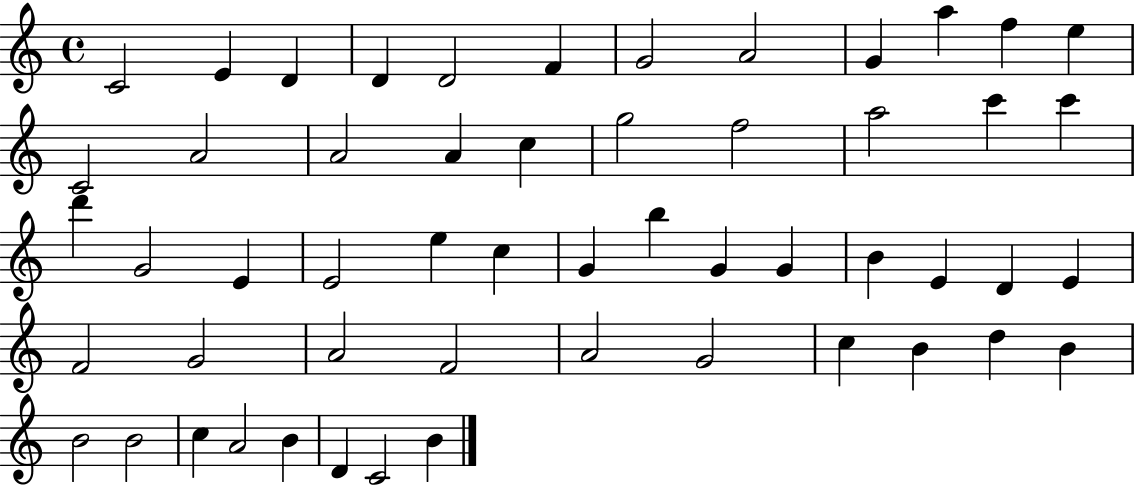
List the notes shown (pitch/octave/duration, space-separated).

C4/h E4/q D4/q D4/q D4/h F4/q G4/h A4/h G4/q A5/q F5/q E5/q C4/h A4/h A4/h A4/q C5/q G5/h F5/h A5/h C6/q C6/q D6/q G4/h E4/q E4/h E5/q C5/q G4/q B5/q G4/q G4/q B4/q E4/q D4/q E4/q F4/h G4/h A4/h F4/h A4/h G4/h C5/q B4/q D5/q B4/q B4/h B4/h C5/q A4/h B4/q D4/q C4/h B4/q